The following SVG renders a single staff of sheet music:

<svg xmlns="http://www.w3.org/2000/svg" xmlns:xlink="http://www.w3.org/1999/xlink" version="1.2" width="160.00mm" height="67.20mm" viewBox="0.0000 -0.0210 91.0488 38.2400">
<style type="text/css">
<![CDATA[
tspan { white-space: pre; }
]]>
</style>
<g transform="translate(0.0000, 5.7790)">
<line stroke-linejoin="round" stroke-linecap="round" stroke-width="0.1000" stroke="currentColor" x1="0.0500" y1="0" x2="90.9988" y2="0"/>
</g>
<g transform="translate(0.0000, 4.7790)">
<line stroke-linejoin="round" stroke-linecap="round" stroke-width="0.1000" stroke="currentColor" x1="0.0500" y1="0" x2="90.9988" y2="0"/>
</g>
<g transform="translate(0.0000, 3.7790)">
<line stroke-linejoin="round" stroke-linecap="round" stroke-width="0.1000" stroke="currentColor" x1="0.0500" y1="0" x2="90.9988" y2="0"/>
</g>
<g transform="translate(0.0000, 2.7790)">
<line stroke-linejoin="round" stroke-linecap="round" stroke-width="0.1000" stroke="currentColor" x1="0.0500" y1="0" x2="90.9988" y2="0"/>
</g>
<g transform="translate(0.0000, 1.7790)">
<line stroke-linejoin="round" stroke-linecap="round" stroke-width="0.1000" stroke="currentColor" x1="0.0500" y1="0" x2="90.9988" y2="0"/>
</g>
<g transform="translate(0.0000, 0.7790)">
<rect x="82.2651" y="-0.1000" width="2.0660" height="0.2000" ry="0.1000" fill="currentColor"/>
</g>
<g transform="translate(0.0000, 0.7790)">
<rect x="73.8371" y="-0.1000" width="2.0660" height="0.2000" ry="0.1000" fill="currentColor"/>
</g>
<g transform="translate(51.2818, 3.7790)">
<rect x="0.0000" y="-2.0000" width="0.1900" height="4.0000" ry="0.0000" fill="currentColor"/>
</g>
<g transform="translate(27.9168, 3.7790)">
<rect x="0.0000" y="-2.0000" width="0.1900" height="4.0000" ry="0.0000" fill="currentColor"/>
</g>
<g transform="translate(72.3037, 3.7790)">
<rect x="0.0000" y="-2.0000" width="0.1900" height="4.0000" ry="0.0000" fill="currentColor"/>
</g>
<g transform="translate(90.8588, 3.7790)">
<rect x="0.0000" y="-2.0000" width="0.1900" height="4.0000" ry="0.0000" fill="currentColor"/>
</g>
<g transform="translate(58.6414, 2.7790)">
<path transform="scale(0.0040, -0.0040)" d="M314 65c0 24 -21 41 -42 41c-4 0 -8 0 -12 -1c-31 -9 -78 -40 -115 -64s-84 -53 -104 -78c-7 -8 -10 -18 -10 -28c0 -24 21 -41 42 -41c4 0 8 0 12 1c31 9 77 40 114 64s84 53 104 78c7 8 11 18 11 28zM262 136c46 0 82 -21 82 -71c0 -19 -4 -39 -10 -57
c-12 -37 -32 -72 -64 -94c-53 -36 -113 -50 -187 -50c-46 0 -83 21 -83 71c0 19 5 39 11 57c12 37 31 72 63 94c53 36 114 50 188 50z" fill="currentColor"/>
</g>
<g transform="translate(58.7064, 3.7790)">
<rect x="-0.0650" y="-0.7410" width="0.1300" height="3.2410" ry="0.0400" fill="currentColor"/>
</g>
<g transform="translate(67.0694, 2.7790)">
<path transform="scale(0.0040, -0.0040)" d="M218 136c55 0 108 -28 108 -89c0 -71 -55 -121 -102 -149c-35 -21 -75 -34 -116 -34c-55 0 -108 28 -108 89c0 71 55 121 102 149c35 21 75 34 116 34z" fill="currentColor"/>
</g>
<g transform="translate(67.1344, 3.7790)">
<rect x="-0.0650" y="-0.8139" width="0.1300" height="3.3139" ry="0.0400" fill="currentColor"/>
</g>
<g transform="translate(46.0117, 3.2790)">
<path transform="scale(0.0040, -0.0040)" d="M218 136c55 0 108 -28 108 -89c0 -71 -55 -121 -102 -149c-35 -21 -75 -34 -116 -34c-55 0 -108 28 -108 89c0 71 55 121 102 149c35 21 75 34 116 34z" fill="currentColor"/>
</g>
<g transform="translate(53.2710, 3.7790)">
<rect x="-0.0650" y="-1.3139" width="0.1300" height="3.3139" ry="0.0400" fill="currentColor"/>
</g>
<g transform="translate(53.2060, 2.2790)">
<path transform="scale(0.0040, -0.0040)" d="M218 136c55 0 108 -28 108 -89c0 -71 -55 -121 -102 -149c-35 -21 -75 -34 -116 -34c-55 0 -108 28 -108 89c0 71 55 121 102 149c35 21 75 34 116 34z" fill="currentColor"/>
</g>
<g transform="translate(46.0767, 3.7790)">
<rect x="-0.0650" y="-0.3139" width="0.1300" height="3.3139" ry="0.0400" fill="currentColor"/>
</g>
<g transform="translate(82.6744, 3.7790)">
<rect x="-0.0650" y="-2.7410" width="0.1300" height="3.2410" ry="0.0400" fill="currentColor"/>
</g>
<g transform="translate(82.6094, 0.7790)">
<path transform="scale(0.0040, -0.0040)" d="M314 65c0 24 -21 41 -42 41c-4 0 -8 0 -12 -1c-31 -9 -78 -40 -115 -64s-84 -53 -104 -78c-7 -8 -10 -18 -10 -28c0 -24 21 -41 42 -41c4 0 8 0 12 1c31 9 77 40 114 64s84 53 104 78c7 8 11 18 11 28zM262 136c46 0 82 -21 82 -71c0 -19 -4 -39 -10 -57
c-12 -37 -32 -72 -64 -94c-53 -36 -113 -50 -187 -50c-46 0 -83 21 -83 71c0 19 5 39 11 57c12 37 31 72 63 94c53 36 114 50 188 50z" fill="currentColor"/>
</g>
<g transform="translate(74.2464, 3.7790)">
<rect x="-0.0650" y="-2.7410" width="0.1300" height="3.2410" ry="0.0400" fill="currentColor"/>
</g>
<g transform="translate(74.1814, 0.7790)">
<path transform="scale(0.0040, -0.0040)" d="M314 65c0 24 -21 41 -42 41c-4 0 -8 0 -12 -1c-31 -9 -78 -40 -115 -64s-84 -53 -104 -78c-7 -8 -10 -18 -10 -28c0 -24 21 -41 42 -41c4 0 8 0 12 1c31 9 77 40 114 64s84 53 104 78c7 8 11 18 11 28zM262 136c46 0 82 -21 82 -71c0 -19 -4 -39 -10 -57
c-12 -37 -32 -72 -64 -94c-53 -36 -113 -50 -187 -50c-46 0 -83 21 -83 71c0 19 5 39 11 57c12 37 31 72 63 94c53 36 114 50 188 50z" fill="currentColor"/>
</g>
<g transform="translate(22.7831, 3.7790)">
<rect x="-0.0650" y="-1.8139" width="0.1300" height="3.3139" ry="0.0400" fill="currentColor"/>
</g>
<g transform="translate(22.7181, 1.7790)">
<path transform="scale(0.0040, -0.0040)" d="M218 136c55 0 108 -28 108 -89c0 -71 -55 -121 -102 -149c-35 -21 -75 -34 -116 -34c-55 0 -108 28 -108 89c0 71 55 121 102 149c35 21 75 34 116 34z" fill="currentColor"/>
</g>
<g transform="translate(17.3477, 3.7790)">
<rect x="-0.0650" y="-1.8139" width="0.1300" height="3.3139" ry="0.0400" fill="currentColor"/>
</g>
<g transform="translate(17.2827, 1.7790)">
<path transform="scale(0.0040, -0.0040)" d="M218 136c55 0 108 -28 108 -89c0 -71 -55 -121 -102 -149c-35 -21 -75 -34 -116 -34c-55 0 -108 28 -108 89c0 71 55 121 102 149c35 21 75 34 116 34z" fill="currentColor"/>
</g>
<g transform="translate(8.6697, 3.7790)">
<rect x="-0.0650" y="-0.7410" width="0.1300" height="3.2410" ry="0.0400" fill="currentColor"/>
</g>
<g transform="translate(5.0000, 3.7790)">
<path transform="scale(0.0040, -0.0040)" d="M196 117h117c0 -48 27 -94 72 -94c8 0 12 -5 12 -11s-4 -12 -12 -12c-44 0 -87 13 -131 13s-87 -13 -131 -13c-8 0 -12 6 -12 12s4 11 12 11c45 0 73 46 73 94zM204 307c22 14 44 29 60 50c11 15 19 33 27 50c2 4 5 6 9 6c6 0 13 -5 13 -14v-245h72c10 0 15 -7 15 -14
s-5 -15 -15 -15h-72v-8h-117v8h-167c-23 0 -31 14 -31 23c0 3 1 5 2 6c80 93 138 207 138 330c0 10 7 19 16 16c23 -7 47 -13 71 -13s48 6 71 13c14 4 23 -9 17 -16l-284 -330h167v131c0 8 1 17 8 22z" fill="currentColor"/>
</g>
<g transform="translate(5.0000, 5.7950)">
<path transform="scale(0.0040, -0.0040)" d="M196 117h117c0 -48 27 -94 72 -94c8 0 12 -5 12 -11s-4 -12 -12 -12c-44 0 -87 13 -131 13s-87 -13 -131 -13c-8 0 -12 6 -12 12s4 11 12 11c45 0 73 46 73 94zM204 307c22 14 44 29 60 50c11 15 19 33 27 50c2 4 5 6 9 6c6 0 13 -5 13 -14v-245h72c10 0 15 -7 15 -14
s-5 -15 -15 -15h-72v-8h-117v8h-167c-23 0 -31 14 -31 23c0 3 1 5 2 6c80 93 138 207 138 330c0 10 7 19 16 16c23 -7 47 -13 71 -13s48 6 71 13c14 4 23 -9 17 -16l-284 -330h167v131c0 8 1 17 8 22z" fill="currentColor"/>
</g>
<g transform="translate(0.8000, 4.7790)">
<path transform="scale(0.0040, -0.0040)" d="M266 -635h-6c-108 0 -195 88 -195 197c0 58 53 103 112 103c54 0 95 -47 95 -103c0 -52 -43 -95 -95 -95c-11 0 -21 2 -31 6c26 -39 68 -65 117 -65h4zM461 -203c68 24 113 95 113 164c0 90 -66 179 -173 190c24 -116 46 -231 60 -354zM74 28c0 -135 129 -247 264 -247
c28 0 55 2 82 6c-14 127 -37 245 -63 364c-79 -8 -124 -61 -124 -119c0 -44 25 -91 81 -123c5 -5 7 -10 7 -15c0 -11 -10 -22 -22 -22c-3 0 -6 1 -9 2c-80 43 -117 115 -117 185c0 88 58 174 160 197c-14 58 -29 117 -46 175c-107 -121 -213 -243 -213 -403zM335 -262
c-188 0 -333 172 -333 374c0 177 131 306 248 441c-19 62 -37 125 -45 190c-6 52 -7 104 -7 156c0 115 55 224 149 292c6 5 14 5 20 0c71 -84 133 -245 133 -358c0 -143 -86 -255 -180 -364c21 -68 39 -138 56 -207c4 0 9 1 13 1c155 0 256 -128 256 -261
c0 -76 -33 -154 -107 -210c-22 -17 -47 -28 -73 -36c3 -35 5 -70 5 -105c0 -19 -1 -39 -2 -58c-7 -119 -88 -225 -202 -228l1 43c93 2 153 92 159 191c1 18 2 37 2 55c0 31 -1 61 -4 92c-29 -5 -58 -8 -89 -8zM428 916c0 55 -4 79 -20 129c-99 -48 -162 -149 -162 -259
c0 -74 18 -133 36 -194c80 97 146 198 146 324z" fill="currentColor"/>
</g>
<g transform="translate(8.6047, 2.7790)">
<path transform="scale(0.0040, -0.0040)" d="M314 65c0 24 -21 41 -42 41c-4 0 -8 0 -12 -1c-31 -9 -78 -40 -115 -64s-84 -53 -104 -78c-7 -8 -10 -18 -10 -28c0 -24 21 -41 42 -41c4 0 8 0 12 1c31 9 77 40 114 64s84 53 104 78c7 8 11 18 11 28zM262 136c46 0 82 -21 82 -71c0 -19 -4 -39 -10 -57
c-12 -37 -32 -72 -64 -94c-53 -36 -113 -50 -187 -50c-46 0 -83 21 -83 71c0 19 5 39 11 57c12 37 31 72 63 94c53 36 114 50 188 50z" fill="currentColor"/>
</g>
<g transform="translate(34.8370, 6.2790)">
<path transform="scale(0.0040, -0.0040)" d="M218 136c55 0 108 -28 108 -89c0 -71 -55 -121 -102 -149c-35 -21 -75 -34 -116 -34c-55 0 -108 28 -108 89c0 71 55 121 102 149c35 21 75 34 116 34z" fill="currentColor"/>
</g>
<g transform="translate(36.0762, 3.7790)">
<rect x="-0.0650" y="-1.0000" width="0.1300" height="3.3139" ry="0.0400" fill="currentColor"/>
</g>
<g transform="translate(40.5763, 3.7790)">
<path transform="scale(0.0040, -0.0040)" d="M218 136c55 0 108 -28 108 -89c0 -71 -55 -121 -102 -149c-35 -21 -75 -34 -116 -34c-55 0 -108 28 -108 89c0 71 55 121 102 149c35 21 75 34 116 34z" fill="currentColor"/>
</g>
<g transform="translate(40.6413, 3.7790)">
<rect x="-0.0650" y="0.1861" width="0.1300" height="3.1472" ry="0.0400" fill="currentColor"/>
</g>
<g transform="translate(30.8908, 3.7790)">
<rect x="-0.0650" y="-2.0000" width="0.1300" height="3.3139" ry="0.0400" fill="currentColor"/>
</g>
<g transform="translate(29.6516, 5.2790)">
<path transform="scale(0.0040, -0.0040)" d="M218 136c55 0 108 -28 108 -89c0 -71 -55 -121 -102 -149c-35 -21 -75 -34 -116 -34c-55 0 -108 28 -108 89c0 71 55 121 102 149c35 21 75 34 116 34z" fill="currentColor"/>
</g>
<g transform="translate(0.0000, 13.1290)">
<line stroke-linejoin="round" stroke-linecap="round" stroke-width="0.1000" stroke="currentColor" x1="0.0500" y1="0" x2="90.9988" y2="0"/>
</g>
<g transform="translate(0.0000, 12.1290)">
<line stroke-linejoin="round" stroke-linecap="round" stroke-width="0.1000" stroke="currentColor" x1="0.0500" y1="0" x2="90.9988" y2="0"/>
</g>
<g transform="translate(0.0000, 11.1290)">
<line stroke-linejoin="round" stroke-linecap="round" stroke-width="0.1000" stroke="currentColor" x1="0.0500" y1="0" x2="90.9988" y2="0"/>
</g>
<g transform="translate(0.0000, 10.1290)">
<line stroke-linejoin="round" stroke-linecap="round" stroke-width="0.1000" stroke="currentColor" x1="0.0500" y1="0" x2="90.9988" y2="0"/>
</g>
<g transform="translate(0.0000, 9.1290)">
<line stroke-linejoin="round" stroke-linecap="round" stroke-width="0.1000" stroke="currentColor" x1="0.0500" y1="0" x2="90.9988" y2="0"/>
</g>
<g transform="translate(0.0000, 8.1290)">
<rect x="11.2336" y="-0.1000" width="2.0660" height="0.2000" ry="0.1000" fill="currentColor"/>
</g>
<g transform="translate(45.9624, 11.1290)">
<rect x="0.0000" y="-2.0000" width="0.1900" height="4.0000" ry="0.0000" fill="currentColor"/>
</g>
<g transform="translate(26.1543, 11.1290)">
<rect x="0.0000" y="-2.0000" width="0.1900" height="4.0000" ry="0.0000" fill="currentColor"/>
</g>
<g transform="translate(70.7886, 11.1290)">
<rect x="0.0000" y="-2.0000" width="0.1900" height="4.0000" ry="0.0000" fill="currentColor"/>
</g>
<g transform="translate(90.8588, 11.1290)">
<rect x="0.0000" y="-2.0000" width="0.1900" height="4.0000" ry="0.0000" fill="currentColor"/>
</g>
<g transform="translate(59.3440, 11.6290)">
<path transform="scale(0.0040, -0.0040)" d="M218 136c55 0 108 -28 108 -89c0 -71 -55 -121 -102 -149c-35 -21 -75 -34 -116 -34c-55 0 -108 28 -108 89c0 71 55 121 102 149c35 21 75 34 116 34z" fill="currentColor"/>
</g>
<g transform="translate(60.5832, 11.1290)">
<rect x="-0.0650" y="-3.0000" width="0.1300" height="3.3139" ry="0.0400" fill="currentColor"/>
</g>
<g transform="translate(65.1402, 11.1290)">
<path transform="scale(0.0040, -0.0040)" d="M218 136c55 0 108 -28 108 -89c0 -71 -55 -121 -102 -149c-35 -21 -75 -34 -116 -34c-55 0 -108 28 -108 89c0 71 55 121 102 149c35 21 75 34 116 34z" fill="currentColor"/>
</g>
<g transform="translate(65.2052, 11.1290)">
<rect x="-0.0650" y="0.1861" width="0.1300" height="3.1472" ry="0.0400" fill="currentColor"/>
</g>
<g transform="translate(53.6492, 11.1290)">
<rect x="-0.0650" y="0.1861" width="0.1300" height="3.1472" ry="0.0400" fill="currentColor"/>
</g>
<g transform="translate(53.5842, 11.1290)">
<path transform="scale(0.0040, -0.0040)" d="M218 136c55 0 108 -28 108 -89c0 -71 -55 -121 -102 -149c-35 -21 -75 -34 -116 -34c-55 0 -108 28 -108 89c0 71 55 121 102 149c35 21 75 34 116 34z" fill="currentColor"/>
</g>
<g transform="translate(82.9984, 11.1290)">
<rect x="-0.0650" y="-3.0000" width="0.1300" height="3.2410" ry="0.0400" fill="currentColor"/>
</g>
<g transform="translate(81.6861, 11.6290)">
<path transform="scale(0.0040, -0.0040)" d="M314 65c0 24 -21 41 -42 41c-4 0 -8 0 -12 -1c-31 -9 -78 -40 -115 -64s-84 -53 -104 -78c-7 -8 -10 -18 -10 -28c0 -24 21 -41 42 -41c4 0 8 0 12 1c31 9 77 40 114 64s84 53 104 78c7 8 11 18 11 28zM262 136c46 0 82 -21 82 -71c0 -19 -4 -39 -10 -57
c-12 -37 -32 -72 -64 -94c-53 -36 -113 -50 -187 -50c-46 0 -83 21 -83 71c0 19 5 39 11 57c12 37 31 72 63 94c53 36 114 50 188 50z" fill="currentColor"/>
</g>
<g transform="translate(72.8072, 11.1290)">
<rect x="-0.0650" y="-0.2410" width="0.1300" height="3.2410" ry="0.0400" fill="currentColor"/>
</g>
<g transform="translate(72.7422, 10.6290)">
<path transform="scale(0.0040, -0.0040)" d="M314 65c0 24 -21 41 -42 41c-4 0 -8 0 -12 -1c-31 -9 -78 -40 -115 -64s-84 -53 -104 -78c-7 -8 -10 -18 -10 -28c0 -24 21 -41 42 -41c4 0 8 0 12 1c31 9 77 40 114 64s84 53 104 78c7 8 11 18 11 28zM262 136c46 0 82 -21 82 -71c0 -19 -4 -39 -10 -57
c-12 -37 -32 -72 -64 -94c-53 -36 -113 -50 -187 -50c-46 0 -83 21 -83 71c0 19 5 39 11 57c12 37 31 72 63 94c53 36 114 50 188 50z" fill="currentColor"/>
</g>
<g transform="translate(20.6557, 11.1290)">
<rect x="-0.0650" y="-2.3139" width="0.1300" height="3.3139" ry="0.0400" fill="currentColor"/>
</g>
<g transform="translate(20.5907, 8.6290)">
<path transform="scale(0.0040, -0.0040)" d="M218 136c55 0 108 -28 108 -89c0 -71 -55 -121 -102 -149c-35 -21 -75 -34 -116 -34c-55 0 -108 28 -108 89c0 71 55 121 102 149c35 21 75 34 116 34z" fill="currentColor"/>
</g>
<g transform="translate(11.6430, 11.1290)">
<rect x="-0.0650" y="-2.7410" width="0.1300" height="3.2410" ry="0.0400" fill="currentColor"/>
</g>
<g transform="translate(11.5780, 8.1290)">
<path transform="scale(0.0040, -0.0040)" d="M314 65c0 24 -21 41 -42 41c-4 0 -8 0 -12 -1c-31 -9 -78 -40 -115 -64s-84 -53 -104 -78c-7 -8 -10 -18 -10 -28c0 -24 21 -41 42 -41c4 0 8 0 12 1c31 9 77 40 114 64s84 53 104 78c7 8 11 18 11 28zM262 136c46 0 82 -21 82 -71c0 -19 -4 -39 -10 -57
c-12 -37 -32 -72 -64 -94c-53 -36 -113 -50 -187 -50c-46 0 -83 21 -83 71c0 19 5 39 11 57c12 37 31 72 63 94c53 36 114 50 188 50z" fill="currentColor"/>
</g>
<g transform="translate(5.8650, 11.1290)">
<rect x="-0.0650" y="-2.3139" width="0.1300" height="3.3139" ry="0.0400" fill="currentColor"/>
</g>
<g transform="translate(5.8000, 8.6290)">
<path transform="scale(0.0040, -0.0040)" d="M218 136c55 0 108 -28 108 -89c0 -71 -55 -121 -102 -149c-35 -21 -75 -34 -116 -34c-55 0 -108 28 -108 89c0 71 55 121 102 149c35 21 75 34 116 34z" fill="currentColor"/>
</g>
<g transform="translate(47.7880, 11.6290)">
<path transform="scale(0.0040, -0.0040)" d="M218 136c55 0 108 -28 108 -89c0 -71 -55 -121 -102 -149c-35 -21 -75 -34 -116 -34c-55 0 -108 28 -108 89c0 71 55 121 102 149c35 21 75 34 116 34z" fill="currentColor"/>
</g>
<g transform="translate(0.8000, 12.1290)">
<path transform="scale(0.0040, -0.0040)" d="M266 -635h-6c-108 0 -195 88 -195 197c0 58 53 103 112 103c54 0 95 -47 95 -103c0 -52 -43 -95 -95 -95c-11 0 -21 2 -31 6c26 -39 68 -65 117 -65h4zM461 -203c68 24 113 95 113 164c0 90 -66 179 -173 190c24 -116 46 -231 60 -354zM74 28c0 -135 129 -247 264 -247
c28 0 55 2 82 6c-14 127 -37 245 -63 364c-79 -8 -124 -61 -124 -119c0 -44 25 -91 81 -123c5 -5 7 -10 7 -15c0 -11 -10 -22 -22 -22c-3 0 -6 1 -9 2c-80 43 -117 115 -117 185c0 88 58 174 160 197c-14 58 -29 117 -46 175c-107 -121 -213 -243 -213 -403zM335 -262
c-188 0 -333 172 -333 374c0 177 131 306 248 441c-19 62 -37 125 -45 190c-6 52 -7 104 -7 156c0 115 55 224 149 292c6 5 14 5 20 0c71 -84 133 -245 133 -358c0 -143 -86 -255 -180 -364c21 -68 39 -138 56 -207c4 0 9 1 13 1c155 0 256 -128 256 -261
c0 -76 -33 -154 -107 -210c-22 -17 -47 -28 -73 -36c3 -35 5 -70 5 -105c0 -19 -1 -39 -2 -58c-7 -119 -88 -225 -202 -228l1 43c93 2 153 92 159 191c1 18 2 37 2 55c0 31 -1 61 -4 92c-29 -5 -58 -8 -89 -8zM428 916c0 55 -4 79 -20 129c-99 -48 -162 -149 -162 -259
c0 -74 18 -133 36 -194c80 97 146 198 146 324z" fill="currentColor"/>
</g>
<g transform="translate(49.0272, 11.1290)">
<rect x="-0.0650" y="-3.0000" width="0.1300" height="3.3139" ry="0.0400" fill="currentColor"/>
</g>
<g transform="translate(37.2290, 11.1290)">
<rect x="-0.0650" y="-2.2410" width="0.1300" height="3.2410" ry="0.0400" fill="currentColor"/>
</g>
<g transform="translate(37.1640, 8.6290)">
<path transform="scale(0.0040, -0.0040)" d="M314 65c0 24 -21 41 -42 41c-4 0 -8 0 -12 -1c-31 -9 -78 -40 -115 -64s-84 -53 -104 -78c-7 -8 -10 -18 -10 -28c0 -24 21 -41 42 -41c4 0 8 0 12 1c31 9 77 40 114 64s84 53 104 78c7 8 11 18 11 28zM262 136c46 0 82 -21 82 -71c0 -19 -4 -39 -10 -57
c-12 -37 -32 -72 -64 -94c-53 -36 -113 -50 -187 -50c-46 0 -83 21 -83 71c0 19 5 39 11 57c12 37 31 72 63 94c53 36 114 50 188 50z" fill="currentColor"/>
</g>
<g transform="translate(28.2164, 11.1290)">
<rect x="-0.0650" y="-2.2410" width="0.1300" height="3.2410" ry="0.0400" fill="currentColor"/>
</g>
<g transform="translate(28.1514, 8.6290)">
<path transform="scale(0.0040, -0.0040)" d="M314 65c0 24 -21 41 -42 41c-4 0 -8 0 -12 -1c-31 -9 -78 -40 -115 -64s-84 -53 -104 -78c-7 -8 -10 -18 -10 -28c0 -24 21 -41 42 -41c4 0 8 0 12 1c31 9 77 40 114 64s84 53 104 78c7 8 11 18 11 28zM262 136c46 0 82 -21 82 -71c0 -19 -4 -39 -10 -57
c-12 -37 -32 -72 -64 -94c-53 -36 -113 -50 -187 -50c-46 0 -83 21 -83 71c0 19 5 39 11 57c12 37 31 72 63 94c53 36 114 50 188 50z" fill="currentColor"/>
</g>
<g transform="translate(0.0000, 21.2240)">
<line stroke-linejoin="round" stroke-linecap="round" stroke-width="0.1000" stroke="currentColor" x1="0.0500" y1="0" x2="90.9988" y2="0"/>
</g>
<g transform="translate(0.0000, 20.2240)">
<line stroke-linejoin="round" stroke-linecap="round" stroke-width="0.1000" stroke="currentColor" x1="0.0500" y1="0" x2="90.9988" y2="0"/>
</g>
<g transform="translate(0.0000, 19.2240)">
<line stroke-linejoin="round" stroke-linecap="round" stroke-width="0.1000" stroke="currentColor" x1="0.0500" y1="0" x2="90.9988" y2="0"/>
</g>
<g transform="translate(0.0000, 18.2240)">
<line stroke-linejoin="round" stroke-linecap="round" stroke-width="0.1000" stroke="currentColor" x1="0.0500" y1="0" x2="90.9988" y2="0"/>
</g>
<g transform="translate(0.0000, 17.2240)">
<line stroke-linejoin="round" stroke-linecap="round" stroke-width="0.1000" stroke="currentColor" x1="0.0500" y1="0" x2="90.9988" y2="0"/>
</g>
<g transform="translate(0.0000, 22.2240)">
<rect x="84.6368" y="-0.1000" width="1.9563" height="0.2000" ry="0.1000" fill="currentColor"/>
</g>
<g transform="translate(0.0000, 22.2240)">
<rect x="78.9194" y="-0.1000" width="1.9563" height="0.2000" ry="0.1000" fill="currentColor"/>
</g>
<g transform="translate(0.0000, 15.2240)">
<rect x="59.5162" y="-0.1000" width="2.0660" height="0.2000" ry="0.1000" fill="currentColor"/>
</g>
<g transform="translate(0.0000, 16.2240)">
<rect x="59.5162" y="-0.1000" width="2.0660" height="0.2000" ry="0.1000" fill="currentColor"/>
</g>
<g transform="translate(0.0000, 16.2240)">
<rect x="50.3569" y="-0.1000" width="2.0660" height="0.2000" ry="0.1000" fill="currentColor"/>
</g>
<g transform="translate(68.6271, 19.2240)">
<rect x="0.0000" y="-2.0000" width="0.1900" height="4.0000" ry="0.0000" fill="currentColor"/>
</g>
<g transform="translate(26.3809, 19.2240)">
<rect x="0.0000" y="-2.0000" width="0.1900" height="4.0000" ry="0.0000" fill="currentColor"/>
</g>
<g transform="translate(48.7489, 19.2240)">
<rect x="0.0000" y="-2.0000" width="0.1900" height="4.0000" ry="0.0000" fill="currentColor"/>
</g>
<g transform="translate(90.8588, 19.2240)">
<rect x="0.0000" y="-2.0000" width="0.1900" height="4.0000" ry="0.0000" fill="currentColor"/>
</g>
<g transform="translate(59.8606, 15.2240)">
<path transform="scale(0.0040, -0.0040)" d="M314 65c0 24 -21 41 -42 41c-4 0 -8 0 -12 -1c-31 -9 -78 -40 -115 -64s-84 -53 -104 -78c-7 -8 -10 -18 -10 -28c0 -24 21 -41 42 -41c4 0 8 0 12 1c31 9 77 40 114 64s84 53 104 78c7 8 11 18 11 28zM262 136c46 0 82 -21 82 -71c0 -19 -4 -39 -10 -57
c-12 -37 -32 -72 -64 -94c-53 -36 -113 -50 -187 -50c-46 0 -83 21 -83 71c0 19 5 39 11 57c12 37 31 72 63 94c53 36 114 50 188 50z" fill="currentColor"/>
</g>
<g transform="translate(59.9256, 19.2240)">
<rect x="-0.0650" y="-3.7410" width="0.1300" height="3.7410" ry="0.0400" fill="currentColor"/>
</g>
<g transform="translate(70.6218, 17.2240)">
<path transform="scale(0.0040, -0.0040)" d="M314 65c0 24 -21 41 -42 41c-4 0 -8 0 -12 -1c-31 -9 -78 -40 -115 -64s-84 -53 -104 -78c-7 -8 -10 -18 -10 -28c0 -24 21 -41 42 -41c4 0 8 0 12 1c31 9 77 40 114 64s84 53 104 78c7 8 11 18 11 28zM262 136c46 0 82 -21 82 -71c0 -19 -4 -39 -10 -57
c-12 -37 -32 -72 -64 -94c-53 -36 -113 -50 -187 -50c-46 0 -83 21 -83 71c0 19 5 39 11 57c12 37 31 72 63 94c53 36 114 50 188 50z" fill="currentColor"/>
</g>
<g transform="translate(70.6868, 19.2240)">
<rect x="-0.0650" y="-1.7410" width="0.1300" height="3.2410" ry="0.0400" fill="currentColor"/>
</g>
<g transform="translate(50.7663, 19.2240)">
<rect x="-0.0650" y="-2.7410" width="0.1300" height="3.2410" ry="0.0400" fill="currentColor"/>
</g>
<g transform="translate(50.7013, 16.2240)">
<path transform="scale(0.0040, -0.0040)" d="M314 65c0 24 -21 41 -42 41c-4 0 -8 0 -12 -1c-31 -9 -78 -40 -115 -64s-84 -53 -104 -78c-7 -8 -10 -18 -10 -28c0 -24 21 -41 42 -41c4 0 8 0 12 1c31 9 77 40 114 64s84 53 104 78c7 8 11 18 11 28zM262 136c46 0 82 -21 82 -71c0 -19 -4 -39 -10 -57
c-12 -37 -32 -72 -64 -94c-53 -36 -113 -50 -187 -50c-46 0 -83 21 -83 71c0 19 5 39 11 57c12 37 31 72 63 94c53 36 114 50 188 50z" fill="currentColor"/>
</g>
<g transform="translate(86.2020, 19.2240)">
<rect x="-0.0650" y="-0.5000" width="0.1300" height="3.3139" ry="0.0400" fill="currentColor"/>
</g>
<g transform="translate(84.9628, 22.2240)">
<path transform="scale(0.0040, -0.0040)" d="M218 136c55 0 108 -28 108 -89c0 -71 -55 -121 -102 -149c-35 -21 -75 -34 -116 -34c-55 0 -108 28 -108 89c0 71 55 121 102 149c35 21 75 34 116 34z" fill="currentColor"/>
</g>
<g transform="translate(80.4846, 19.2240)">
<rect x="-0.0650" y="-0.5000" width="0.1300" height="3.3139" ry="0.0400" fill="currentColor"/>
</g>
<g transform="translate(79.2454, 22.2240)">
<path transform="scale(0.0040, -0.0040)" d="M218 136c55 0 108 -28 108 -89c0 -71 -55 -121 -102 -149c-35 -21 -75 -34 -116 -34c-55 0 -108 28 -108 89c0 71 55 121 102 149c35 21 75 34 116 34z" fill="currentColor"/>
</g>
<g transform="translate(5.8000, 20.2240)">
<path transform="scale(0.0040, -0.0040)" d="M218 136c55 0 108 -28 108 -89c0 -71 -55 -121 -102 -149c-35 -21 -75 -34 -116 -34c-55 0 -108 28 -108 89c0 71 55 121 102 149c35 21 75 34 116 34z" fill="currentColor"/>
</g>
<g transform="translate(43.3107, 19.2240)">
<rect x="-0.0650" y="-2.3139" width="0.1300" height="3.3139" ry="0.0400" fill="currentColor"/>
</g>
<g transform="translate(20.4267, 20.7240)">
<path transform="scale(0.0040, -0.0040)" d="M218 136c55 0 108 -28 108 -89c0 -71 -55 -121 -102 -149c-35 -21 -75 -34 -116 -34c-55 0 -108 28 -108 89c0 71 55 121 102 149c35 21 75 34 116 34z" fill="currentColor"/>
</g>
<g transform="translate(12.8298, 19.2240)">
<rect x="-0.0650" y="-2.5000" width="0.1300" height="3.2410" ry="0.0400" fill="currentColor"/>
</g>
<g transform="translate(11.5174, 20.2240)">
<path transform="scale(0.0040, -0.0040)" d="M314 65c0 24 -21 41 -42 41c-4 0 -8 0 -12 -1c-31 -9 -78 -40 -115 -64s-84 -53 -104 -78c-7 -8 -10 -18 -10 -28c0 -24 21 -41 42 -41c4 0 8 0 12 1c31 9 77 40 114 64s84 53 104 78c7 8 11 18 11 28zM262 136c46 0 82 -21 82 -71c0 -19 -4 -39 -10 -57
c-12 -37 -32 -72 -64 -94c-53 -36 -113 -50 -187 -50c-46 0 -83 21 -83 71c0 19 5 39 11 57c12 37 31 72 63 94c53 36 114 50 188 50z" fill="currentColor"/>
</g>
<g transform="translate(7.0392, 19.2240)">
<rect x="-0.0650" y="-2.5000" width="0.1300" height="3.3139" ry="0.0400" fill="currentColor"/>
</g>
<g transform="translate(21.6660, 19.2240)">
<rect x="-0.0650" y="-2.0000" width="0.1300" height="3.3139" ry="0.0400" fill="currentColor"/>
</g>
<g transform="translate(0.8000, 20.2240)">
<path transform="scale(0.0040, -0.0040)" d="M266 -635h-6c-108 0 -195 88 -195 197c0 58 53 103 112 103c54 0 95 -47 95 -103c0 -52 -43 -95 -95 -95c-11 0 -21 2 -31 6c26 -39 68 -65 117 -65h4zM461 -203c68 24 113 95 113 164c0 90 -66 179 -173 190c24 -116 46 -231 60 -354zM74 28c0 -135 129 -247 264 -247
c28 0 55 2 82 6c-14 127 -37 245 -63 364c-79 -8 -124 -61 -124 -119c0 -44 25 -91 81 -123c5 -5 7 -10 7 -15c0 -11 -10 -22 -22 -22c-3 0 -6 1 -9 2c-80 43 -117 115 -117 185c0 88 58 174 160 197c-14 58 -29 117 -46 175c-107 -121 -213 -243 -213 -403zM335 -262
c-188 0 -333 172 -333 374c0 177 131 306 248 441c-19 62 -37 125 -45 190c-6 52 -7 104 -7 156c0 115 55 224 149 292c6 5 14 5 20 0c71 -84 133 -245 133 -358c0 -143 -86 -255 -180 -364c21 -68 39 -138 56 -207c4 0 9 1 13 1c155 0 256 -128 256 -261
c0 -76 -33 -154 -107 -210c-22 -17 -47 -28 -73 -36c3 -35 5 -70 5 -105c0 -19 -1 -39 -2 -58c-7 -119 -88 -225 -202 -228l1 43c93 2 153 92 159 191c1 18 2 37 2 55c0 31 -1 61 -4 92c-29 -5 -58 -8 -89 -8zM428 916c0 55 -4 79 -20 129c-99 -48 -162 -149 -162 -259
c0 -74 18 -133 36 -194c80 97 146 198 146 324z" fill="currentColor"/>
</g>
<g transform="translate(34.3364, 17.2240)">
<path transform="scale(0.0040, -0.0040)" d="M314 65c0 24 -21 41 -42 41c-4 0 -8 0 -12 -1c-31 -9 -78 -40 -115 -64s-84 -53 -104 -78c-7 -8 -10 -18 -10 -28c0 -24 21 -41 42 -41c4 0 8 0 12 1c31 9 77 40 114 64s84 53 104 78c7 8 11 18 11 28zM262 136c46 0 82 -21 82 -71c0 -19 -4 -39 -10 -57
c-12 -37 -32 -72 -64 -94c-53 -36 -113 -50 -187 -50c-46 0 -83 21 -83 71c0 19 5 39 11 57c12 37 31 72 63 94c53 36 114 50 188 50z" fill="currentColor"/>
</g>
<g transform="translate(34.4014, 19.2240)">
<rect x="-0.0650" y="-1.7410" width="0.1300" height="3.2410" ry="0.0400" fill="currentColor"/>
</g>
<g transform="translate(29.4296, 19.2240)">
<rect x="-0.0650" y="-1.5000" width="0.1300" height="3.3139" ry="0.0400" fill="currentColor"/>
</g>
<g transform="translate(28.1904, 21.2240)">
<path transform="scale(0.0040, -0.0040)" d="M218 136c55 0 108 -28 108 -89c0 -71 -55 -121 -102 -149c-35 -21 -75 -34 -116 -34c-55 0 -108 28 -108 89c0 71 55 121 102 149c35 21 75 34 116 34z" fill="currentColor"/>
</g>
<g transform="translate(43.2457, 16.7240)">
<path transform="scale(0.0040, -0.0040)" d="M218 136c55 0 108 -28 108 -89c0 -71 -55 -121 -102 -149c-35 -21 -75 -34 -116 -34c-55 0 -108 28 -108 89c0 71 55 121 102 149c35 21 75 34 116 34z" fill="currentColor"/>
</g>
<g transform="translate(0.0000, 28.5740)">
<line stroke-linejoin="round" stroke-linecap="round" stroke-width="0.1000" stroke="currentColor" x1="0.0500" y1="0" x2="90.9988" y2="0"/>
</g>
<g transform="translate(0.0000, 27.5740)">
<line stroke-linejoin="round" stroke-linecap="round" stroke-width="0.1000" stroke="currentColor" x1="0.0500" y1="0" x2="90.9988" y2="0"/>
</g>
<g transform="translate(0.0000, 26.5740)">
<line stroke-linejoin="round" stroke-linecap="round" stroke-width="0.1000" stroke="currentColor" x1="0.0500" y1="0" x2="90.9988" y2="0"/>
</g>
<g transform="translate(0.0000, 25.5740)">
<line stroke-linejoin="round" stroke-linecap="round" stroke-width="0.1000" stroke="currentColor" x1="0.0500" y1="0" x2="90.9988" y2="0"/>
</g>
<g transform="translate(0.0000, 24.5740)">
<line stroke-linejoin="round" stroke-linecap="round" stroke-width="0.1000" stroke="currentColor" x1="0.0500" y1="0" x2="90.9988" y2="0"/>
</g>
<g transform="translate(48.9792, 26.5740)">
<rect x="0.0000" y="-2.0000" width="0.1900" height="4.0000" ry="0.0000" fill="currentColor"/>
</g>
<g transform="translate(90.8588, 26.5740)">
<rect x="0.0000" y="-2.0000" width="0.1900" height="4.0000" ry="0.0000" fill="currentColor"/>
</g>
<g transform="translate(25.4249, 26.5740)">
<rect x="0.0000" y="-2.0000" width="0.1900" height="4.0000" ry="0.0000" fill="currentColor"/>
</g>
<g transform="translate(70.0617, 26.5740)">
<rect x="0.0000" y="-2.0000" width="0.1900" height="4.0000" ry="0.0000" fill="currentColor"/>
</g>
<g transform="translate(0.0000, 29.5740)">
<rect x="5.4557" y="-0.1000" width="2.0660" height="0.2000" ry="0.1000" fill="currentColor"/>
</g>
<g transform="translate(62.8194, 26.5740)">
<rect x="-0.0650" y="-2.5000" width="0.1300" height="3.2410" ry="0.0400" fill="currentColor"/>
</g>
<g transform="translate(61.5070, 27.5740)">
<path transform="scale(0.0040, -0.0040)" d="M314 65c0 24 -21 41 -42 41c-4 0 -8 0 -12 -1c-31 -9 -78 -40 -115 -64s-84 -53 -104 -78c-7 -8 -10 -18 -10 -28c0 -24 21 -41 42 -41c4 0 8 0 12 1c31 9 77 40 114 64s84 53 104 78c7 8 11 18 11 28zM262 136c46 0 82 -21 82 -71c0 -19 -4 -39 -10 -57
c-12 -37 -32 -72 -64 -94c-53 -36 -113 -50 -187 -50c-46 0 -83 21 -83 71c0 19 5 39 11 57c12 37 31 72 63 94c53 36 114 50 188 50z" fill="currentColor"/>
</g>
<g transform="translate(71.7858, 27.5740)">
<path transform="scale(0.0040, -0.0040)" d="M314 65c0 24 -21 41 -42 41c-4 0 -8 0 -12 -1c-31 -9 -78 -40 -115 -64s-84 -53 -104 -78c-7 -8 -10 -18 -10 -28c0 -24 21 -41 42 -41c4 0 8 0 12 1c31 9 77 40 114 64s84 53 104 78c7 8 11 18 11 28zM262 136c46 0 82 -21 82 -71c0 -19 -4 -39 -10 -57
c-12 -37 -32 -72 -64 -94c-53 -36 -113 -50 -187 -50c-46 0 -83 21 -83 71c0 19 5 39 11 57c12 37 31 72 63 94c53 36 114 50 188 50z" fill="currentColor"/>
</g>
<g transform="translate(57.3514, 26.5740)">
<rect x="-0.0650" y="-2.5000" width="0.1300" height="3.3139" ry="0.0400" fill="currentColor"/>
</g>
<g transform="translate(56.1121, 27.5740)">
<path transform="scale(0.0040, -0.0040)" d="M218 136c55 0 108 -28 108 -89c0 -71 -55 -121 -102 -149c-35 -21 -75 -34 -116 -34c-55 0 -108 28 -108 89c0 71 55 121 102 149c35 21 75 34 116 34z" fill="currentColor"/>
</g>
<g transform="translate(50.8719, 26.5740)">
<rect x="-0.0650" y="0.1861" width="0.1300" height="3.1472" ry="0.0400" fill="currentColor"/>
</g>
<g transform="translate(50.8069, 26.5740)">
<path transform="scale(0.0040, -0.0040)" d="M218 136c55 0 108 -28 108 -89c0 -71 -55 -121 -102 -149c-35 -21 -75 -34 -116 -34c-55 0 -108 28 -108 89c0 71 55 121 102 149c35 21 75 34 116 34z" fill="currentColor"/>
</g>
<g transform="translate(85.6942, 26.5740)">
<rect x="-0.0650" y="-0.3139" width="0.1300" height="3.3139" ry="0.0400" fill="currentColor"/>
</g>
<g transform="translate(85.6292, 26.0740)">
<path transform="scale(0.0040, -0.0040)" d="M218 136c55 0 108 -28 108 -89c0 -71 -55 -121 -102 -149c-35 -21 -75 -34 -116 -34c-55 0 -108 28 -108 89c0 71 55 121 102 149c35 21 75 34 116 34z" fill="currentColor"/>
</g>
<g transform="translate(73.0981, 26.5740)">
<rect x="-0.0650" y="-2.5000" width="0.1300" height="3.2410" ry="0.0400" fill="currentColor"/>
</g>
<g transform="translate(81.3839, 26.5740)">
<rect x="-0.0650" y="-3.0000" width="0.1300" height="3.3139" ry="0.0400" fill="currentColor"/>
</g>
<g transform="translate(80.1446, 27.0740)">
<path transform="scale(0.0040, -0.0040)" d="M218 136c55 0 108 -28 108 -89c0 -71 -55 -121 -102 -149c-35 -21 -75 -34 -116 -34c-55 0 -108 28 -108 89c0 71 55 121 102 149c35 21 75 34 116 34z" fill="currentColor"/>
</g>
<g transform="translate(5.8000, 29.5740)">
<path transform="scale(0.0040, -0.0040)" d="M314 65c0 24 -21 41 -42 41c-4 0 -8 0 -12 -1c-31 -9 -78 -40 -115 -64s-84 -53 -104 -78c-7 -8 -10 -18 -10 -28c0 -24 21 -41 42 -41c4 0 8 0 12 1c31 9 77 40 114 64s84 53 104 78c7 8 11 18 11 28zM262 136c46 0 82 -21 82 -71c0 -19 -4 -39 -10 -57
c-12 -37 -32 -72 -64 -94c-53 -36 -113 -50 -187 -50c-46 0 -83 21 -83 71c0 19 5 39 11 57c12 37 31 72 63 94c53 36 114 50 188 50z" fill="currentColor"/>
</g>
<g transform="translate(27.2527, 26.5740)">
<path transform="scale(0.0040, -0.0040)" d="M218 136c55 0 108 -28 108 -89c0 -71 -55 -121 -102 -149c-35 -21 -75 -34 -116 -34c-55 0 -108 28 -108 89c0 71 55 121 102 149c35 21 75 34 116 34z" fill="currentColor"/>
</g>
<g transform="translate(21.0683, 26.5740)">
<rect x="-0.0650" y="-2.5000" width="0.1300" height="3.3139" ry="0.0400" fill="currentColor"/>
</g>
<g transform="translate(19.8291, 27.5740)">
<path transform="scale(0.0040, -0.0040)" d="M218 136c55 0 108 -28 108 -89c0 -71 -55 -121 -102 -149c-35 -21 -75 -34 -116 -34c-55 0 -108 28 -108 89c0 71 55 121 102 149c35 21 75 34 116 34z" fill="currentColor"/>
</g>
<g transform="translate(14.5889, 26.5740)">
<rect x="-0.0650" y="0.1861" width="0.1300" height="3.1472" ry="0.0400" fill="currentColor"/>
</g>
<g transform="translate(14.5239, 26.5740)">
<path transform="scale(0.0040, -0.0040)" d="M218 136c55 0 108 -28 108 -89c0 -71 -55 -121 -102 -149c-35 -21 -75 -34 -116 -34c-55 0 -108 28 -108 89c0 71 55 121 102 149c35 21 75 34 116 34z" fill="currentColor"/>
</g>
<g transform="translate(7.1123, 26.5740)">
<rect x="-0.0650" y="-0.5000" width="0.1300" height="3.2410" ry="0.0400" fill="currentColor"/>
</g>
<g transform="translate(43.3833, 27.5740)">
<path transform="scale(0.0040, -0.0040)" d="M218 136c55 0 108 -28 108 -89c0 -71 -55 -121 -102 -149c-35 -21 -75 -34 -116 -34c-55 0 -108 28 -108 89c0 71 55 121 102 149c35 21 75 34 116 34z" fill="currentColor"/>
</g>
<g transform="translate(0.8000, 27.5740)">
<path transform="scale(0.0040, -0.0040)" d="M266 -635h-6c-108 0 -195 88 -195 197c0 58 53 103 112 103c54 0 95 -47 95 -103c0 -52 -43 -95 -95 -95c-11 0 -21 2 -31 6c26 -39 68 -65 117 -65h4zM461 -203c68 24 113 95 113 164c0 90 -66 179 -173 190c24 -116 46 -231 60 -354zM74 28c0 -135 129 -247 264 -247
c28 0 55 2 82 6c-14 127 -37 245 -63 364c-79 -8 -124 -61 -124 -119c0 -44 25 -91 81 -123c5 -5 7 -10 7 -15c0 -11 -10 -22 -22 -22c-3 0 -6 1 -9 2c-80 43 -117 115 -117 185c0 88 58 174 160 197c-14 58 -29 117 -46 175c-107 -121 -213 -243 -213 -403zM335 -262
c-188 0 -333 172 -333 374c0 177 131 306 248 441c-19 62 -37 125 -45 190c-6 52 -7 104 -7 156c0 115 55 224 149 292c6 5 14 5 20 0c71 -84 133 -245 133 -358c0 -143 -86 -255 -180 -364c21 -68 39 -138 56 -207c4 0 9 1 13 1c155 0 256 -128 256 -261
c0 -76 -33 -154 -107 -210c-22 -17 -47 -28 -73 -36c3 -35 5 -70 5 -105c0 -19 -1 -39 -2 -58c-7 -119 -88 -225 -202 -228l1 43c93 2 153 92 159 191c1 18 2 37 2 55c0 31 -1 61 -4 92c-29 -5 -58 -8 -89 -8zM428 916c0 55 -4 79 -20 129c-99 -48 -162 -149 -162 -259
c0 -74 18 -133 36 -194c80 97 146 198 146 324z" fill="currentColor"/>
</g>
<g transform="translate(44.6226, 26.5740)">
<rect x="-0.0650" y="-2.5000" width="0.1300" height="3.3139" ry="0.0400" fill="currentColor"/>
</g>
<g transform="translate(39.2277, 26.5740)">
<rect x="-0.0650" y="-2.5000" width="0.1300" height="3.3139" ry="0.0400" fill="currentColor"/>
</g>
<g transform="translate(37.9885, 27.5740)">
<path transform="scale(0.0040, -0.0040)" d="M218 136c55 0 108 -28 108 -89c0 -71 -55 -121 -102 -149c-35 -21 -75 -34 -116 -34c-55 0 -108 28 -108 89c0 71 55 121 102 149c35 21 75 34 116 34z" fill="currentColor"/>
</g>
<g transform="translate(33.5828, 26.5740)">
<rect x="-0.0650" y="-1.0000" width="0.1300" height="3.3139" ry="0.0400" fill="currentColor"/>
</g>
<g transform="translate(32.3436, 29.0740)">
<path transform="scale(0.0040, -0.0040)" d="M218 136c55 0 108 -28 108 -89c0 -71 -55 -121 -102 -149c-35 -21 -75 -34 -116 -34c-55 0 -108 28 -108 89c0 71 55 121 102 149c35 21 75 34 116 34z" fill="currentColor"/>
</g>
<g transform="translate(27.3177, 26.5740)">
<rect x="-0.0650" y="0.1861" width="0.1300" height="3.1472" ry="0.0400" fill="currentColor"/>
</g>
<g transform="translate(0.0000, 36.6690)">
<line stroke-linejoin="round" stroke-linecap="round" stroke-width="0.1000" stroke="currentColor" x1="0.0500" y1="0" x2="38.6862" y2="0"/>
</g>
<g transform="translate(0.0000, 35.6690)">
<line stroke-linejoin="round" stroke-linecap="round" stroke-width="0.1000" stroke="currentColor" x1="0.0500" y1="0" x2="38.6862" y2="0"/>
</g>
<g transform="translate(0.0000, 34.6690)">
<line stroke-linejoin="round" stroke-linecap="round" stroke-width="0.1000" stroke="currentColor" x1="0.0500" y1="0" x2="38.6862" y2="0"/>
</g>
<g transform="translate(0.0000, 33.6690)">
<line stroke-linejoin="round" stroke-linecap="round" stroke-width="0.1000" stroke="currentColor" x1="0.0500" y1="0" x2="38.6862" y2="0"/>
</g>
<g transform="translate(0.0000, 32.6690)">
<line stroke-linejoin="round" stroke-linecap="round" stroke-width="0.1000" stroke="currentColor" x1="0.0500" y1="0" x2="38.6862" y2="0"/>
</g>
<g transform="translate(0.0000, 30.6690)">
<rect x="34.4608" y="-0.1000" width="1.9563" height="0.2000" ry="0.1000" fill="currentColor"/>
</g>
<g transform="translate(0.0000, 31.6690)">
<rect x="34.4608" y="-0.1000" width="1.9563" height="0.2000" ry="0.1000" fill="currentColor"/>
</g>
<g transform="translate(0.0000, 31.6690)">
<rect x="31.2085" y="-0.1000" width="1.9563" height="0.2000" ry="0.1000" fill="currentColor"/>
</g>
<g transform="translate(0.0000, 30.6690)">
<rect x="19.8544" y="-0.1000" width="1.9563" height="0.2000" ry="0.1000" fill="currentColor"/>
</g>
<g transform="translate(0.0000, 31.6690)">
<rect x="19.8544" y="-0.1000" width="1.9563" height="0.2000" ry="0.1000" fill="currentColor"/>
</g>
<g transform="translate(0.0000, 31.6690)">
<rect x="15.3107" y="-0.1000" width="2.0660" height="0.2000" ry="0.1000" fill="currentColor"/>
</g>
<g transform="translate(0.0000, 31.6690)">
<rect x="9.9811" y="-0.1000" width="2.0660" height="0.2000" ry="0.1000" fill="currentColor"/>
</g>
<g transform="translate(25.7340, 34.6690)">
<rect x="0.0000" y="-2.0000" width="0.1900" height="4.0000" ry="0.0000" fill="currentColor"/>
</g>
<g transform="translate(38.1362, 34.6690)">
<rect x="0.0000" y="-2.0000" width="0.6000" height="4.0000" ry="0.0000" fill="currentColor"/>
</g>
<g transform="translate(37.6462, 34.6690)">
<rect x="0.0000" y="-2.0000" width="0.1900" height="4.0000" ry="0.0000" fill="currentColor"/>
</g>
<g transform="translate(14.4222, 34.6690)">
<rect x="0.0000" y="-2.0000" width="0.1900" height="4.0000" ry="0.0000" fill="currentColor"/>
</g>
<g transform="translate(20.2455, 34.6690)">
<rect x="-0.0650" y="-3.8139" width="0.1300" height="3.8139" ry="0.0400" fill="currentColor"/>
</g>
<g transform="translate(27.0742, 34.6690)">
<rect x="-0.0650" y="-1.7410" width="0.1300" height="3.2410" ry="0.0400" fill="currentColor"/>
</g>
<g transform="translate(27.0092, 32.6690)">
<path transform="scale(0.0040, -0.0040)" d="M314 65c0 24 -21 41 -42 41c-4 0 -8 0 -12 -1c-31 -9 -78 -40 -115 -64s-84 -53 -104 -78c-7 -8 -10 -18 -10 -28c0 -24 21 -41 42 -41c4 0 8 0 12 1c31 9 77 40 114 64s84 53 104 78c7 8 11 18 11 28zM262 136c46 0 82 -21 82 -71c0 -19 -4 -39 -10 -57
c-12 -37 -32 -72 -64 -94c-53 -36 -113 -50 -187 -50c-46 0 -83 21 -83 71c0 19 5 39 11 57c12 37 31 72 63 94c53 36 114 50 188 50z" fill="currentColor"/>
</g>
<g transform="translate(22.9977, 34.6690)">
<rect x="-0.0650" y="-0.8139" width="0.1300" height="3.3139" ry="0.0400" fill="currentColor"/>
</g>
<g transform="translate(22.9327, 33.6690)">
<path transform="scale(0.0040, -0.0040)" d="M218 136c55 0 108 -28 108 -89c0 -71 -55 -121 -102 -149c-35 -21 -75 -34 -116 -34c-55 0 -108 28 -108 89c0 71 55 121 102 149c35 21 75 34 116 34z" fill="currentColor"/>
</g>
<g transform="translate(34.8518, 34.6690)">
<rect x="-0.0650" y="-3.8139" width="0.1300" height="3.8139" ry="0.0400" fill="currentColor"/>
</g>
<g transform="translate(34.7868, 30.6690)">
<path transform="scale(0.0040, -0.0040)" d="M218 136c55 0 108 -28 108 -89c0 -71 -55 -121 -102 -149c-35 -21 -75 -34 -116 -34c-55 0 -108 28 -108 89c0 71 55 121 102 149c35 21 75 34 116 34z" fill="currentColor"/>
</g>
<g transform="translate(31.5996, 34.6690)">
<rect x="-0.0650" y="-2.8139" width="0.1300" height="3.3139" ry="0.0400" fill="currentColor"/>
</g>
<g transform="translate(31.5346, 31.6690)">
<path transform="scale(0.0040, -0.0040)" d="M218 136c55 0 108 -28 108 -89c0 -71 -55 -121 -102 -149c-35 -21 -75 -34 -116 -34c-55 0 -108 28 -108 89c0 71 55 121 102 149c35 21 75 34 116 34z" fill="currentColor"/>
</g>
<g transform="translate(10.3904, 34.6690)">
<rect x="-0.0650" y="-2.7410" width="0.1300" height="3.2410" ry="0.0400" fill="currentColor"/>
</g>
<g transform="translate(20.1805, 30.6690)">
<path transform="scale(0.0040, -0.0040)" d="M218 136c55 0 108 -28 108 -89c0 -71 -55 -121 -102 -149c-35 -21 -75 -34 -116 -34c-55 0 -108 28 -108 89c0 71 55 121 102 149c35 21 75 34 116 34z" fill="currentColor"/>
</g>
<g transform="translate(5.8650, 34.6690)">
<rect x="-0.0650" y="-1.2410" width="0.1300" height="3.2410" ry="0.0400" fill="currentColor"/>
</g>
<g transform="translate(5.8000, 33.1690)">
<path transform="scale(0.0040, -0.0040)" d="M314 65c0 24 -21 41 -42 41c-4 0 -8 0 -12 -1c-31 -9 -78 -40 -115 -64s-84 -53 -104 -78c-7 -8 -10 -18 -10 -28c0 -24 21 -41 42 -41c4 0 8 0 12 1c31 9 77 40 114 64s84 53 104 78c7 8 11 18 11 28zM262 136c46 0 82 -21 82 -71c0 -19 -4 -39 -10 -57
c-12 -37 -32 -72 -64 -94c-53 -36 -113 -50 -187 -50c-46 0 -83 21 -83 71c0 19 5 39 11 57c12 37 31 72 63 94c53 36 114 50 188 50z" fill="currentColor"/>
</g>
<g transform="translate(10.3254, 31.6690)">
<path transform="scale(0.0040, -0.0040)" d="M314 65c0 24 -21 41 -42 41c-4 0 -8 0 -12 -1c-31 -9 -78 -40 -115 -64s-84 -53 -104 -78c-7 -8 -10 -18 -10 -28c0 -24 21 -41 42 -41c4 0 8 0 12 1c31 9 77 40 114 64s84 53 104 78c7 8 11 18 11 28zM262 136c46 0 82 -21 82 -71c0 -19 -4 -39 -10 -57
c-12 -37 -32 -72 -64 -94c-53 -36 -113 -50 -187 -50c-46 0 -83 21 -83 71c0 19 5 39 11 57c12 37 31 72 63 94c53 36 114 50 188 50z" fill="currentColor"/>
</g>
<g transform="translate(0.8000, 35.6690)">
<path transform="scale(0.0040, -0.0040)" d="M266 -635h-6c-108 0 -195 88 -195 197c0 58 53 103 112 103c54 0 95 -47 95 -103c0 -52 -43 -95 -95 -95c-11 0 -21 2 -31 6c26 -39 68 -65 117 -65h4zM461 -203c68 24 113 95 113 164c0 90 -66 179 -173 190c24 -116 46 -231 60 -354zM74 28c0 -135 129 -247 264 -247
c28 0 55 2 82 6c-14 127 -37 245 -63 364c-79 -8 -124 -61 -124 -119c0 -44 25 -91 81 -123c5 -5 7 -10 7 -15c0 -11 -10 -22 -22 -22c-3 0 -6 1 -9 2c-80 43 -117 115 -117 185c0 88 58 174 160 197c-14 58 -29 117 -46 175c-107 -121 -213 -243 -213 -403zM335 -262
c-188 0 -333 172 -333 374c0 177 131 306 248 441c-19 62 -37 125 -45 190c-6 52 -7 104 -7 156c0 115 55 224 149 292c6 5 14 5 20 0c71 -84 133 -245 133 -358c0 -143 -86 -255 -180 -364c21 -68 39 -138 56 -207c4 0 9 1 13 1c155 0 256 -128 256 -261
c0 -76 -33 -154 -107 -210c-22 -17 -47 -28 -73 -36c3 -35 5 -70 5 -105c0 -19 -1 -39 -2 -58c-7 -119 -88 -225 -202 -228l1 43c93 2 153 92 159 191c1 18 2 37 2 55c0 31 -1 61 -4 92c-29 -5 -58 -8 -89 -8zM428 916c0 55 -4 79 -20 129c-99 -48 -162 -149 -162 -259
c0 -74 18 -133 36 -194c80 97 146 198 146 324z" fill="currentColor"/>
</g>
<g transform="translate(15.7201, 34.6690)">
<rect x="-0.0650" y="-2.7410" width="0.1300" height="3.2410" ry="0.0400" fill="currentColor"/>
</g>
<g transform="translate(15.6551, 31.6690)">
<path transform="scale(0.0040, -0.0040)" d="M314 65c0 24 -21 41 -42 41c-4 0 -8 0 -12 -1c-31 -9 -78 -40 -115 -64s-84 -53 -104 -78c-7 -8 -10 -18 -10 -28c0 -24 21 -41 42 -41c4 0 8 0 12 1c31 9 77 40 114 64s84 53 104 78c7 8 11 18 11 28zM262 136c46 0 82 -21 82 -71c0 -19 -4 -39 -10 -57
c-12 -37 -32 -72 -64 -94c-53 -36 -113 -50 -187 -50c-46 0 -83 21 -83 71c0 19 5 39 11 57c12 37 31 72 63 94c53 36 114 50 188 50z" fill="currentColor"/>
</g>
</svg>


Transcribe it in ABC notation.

X:1
T:
M:4/4
L:1/8
K:C
d4 f2 f2 | F2 D2 B2 c2 | e2 d4 d2 | a4 a4 |
g2 a4 g2 | g4 g4 | A2 B2 A2 B2 | c4 A4 |
G2 G4 F2 | E2 f4 g2 | a4 c'4 | f4 C2 C2 |
C4 B2 G2 | B2 D2 G2 G2 | B2 G2 G4 | G4 A2 c2 |
e4 a4 | a4 c'2 d2 | f4 a2 c'2 |]